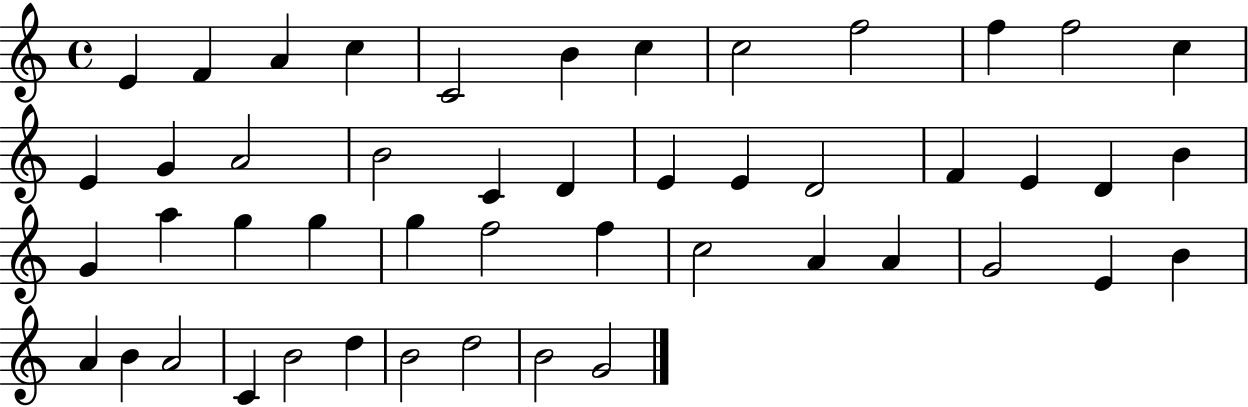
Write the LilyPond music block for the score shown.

{
  \clef treble
  \time 4/4
  \defaultTimeSignature
  \key c \major
  e'4 f'4 a'4 c''4 | c'2 b'4 c''4 | c''2 f''2 | f''4 f''2 c''4 | \break e'4 g'4 a'2 | b'2 c'4 d'4 | e'4 e'4 d'2 | f'4 e'4 d'4 b'4 | \break g'4 a''4 g''4 g''4 | g''4 f''2 f''4 | c''2 a'4 a'4 | g'2 e'4 b'4 | \break a'4 b'4 a'2 | c'4 b'2 d''4 | b'2 d''2 | b'2 g'2 | \break \bar "|."
}